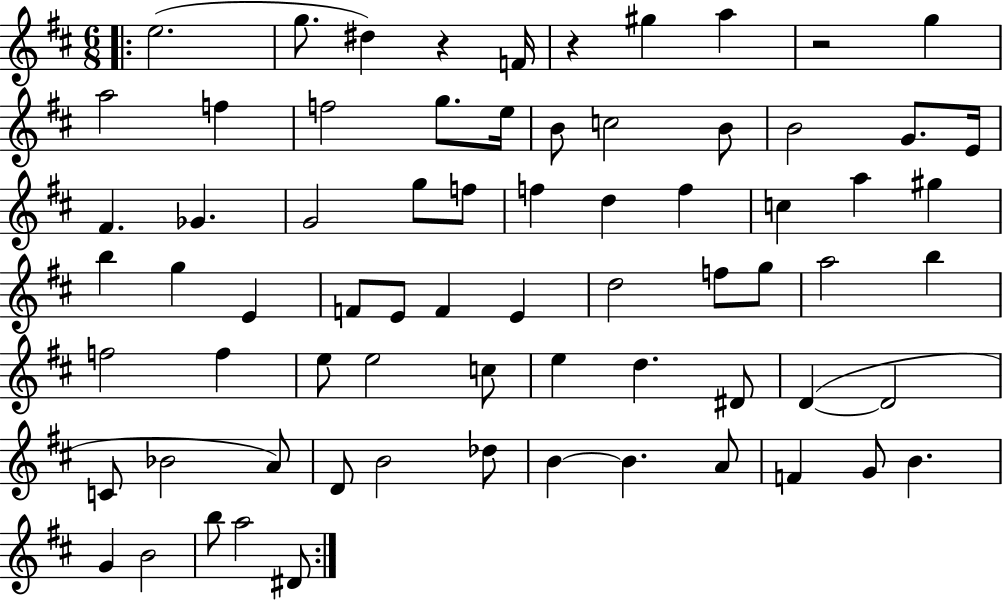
{
  \clef treble
  \numericTimeSignature
  \time 6/8
  \key d \major
  \repeat volta 2 { \bar ".|:" e''2.( | g''8. dis''4) r4 f'16 | r4 gis''4 a''4 | r2 g''4 | \break a''2 f''4 | f''2 g''8. e''16 | b'8 c''2 b'8 | b'2 g'8. e'16 | \break fis'4. ges'4. | g'2 g''8 f''8 | f''4 d''4 f''4 | c''4 a''4 gis''4 | \break b''4 g''4 e'4 | f'8 e'8 f'4 e'4 | d''2 f''8 g''8 | a''2 b''4 | \break f''2 f''4 | e''8 e''2 c''8 | e''4 d''4. dis'8 | d'4~( d'2 | \break c'8 bes'2 a'8) | d'8 b'2 des''8 | b'4~ b'4. a'8 | f'4 g'8 b'4. | \break g'4 b'2 | b''8 a''2 dis'8 | }
}